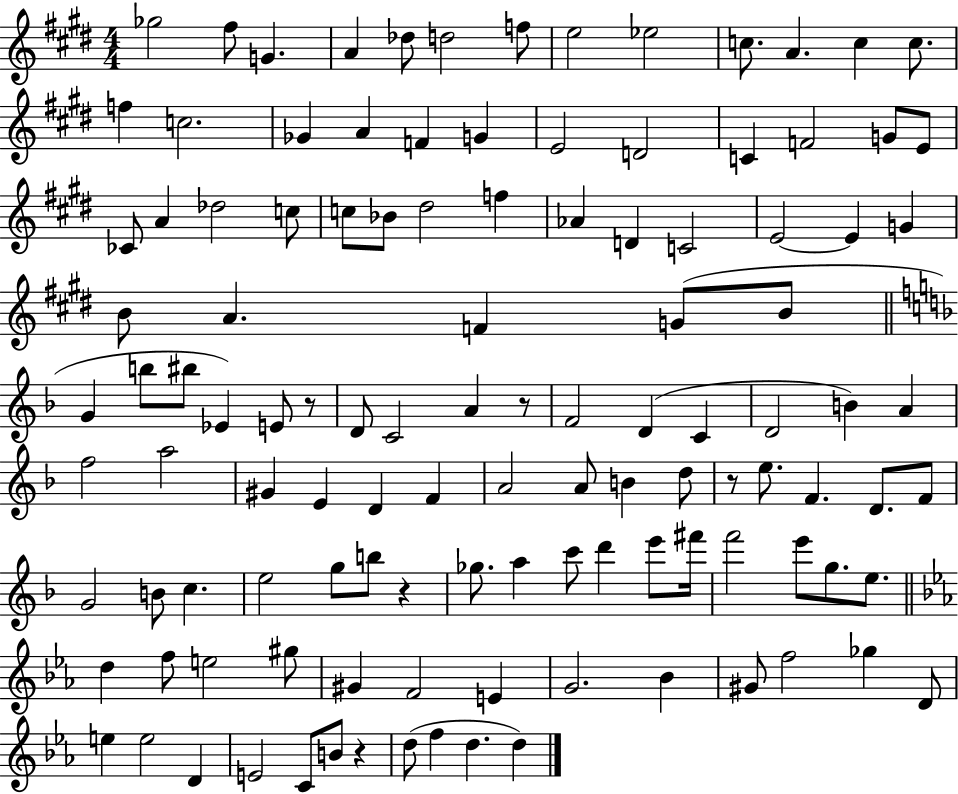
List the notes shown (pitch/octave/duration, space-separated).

Gb5/h F#5/e G4/q. A4/q Db5/e D5/h F5/e E5/h Eb5/h C5/e. A4/q. C5/q C5/e. F5/q C5/h. Gb4/q A4/q F4/q G4/q E4/h D4/h C4/q F4/h G4/e E4/e Cb4/e A4/q Db5/h C5/e C5/e Bb4/e D#5/h F5/q Ab4/q D4/q C4/h E4/h E4/q G4/q B4/e A4/q. F4/q G4/e B4/e G4/q B5/e B#5/e Eb4/q E4/e R/e D4/e C4/h A4/q R/e F4/h D4/q C4/q D4/h B4/q A4/q F5/h A5/h G#4/q E4/q D4/q F4/q A4/h A4/e B4/q D5/e R/e E5/e. F4/q. D4/e. F4/e G4/h B4/e C5/q. E5/h G5/e B5/e R/q Gb5/e. A5/q C6/e D6/q E6/e F#6/s F6/h E6/e G5/e. E5/e. D5/q F5/e E5/h G#5/e G#4/q F4/h E4/q G4/h. Bb4/q G#4/e F5/h Gb5/q D4/e E5/q E5/h D4/q E4/h C4/e B4/e R/q D5/e F5/q D5/q. D5/q